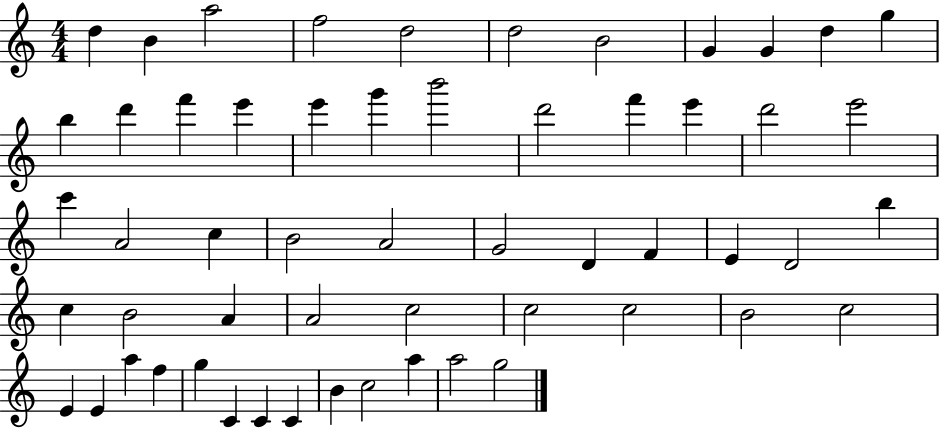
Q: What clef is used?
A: treble